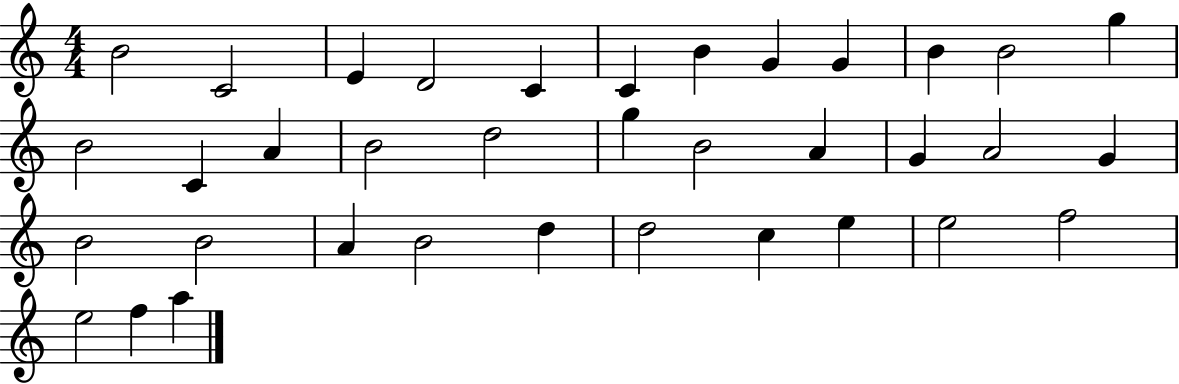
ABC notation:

X:1
T:
M:4/4
L:1/8
K:C
B4 C4 | E2 D4 C2 | C2 B2 G2 G2 | B2 B4 g2 |
B4 C2 A2 | B4 d4 | g2 B4 A2 | G2 A4 G2 |
B4 B4 | A2 B4 d2 | d4 c2 e2 | e4 f4 |
e4 f2 a2 |]